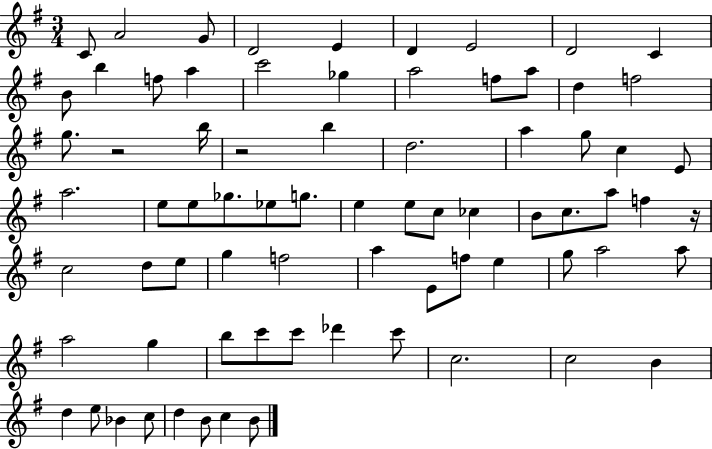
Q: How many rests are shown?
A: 3